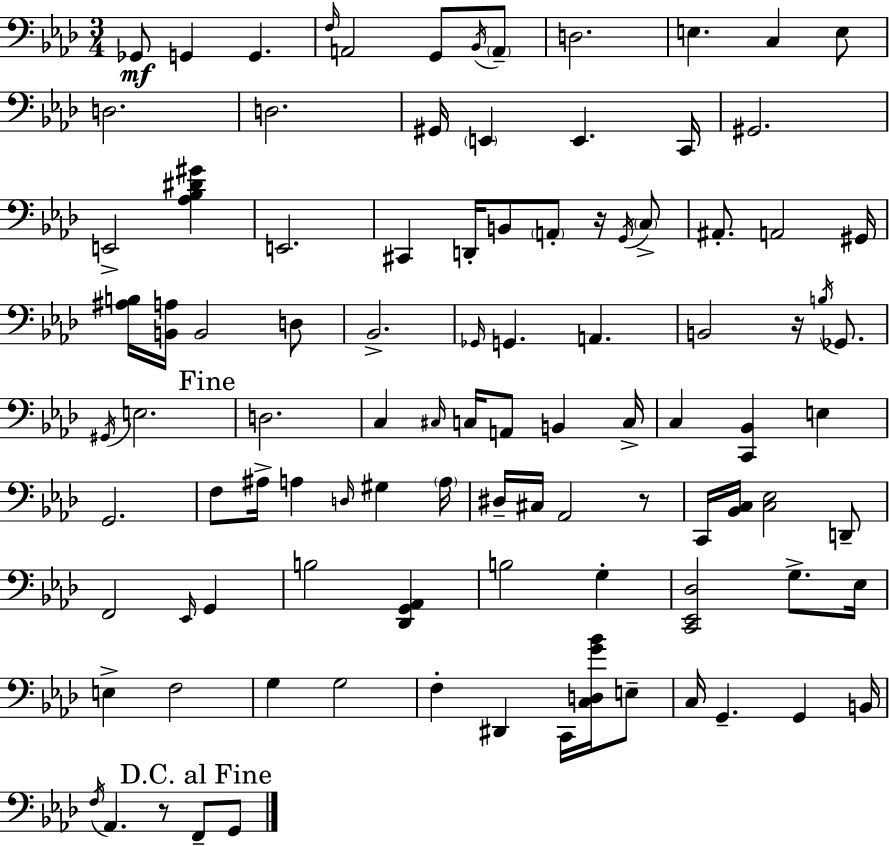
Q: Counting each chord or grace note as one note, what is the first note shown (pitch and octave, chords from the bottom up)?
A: Gb2